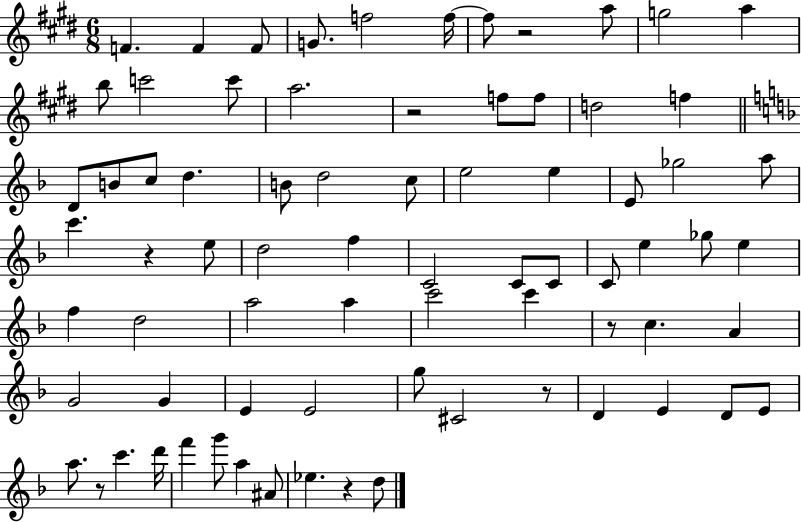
X:1
T:
M:6/8
L:1/8
K:E
=F3 =F2 =F | =G3/2 =f4 =f/2- | =f z4 a | =g4 a2 |
b =c'4 =c' | a6 | z4 =f =f | =d4 =f2 ||
K:Dm
D =B c d3 | =B d4 c | e4 e2 | E _g4 a |
c'3 z2 e | d4 f2 | C4 C C | C e2 _g e2 |
f2 d4 | a4 a2 | c'4 c'2 | z c3 A2 |
G4 G2 | E2 E4 | g ^C4 z | D2 E2 D E |
a3/2 z c'3 d'/2 | f'2 g' a2 ^A | _e3 z2 d |]